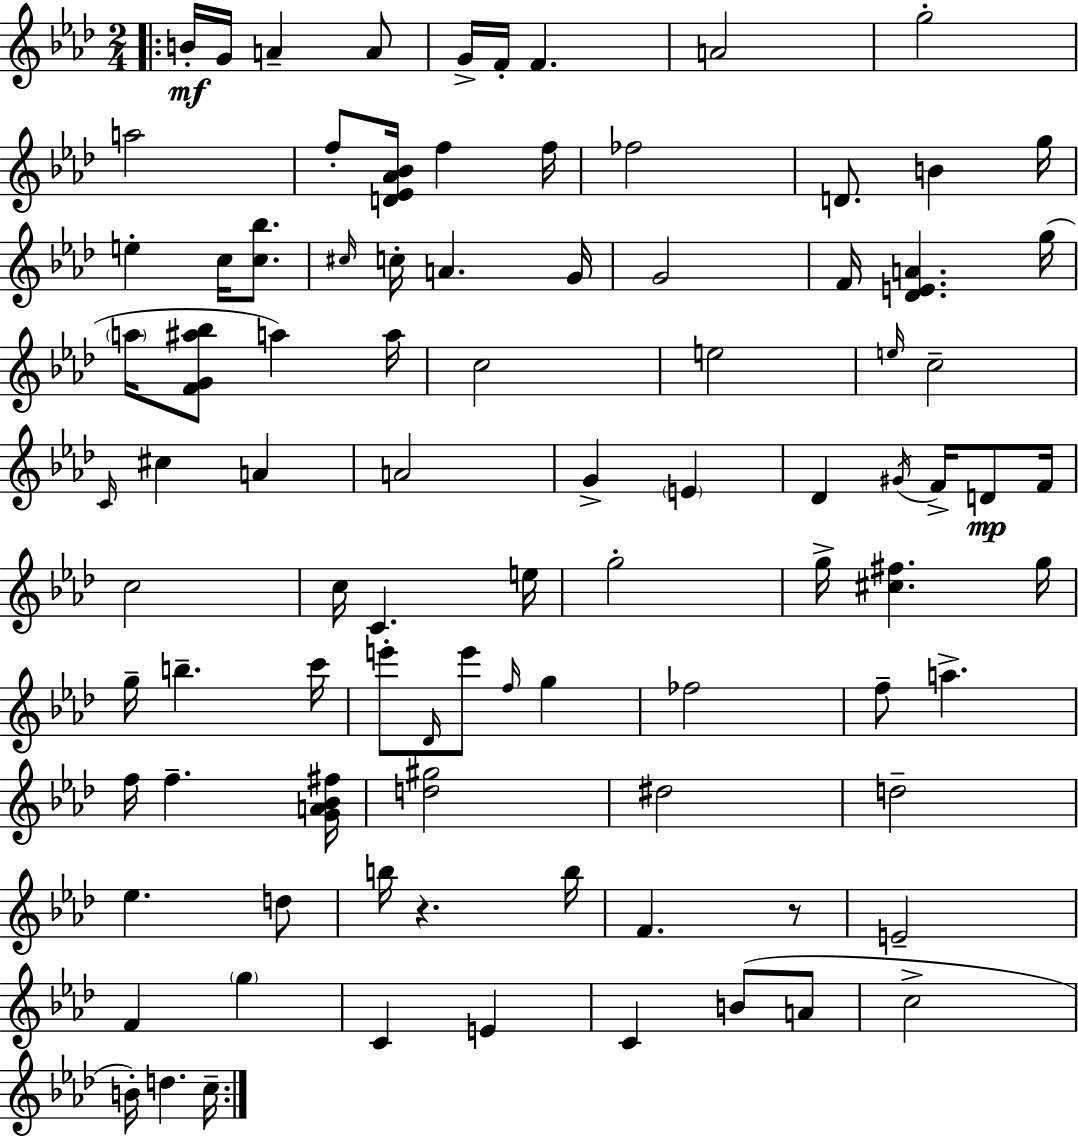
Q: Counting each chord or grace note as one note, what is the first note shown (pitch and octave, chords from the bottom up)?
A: B4